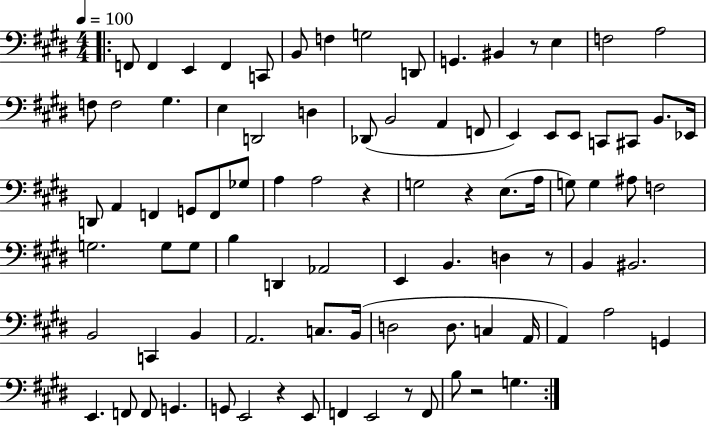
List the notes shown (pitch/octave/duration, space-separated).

F2/e F2/q E2/q F2/q C2/e B2/e F3/q G3/h D2/e G2/q. B#2/q R/e E3/q F3/h A3/h F3/e F3/h G#3/q. E3/q D2/h D3/q Db2/e B2/h A2/q F2/e E2/q E2/e E2/e C2/e C#2/e B2/e. Eb2/s D2/e A2/q F2/q G2/e F2/e Gb3/e A3/q A3/h R/q G3/h R/q E3/e. A3/s G3/e G3/q A#3/e F3/h G3/h. G3/e G3/e B3/q D2/q Ab2/h E2/q B2/q. D3/q R/e B2/q B#2/h. B2/h C2/q B2/q A2/h. C3/e. B2/s D3/h D3/e. C3/q A2/s A2/q A3/h G2/q E2/q. F2/e F2/e G2/q. G2/e E2/h R/q E2/e F2/q E2/h R/e F2/e B3/e R/h G3/q.